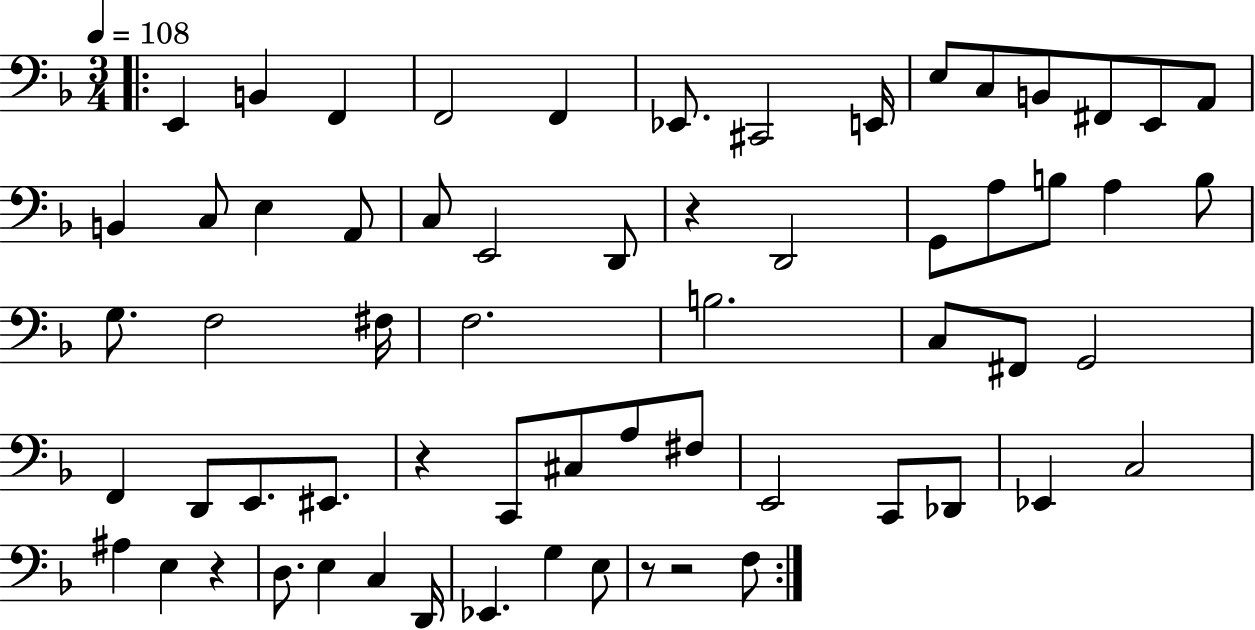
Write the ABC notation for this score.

X:1
T:
M:3/4
L:1/8
Q:1/4=108
K:F clef=bass
|: E,,2 =B,,2 F,,2 | F,,4 F,,2 | _E,,3/2 ^C,,4 =E,,/2 | E, C, =B,, ^F,, E,, A,, |
=B,,2 C, E,2 A,, | C, E,,4 D,, | z2 D,,4 | G,, A, =B, A,2 =B, |
G,3/2 F,4 ^F,/2 | F,6 | =B,6 | C, ^F,, G,,4 |
F,,2 D,, E,,3/2 ^E,,3/2 | z2 C,, ^C, A, ^F, | E,,4 C,, _D,, | _E,,2 C,4 |
^A,2 E,2 z2 | D,3/2 E,2 C,2 D,,/2 | _E,,3 G,2 =E, | z z4 F, :|